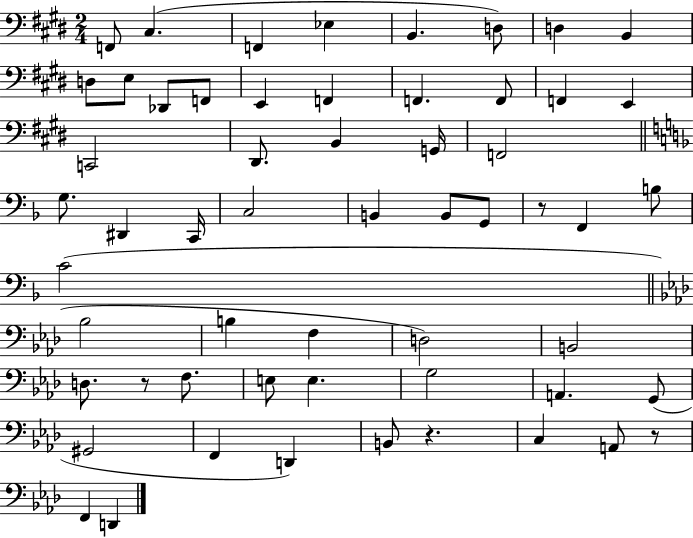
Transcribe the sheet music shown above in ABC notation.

X:1
T:
M:2/4
L:1/8
K:E clef=bass
=F,, (C,3 | =F,,2 _E,2 | B,,3 =D,) | =D,2 B,,2 |
=D, E, _D,, =F,, | E,,2 =F,,2 | =F,,3 =F,, | =F,,2 E,,2 |
=C,,4 | D,,3/2 B,,2 =G,,/2 | =F,,4 ||
K:Dm clef=bass
G,3/2 ^D,,2 C,,/2 | C,4 | =B,,2 =B,, G,, | z F,,2 =B, |
(C4 ||
K:Fm clef=bass
B,4 | =B,2 F,2 | =D,4) | =B,,4 |
=D,3/2 z F,3/2 | =E, =E,3 | G,4 | =A,,3 (G,, |
^G,,4 | F,,2 =D,,2) | =B,, z3 | C,2 =A,, z |
F,,2 =D,,2 |]